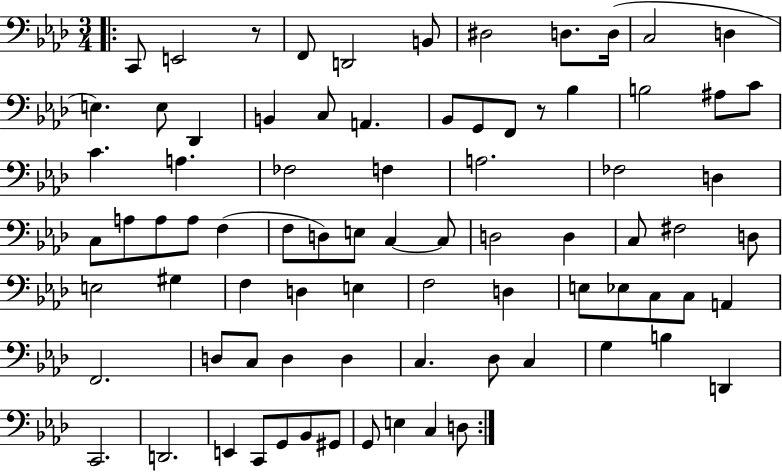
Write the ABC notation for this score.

X:1
T:
M:3/4
L:1/8
K:Ab clef=bass
|: C,, =E,,4 z | F,, =D,,4 =B,, | ^D,4 =D,3/2 (=D,/2 | C,4 =D,2 |
=E,3) =E, D,,2 | =B,,2 C, =A,,3 | B,, G,, F,, z B,2 | =B,4 ^A, C |
C3 =A,3 | _F,4 =F,2 | =A,6 | _F,4 =D,2 |
C, =A, =A, =A, (F,2 | F, =D,) =E, C,2- C, | =D,4 =D,2 | C, ^F,4 =D, |
=E,4 ^G,2 | F,2 =D,2 =E,2 | F,4 =D,2 | =E, _E, C, C, =A,,2 |
F,,6 | =D, C, =D,2 =D,2 | C,3 D, C,2 | G,2 =B,2 =D,,2 |
C,,6 | =D,,6 | =E,,2 C,, G,, B,, ^G,, | G,, =E,2 C,2 =D, :|